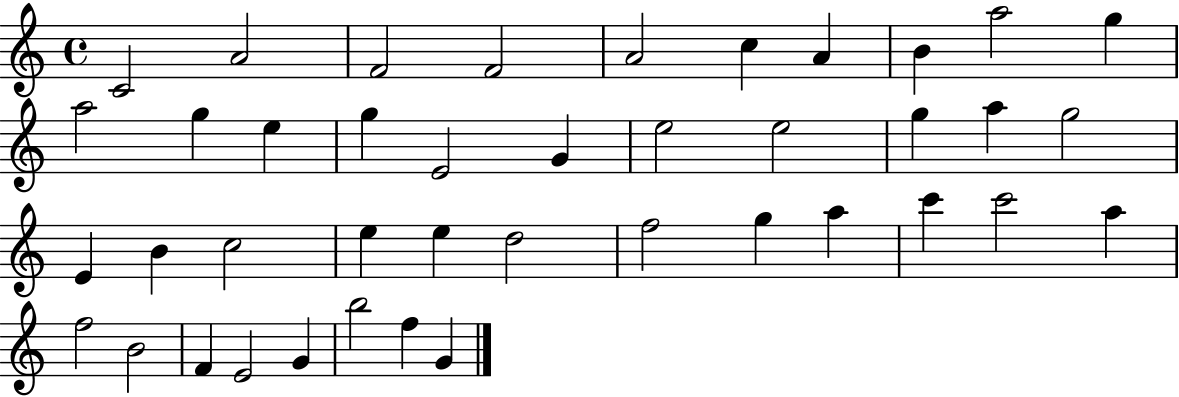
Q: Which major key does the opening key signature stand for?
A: C major